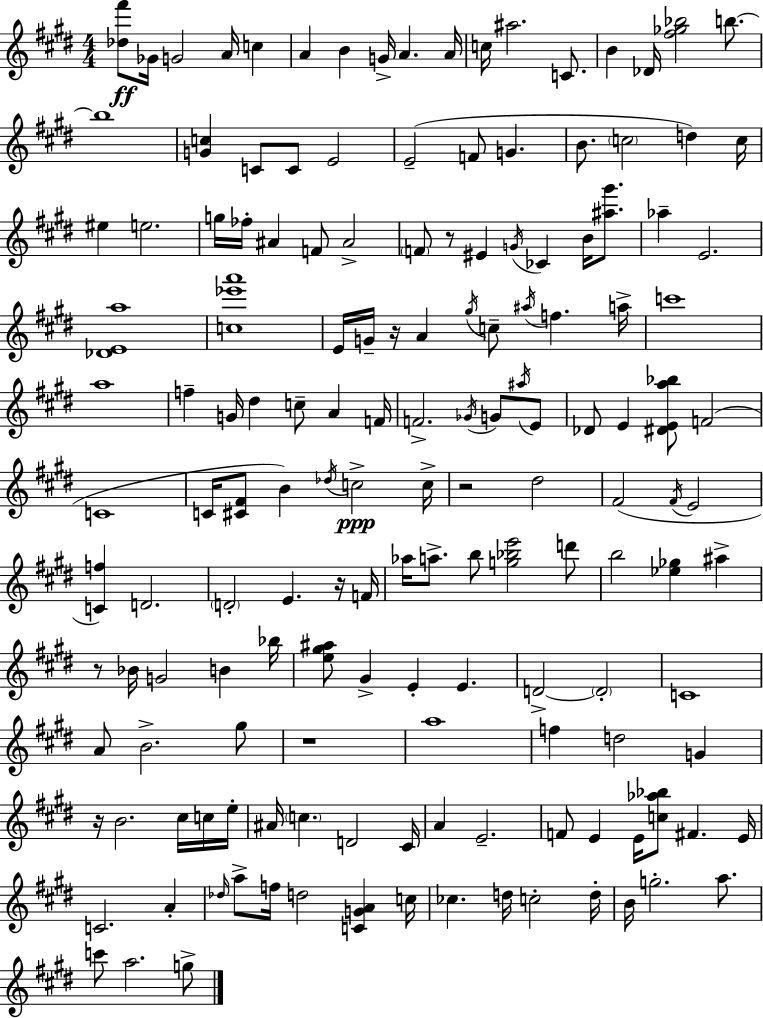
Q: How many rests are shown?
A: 7